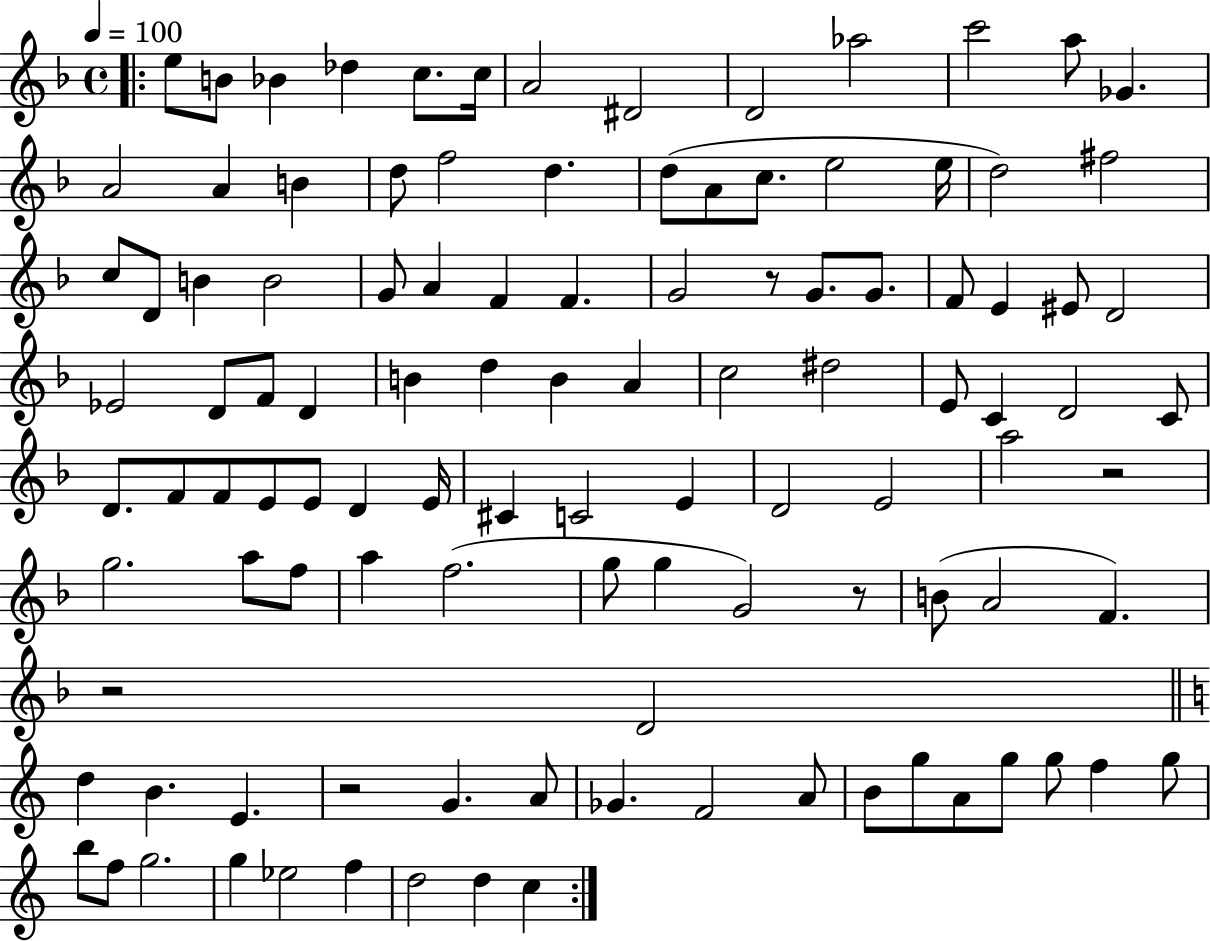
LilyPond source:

{
  \clef treble
  \time 4/4
  \defaultTimeSignature
  \key f \major
  \tempo 4 = 100
  \repeat volta 2 { \bar ".|:" e''8 b'8 bes'4 des''4 c''8. c''16 | a'2 dis'2 | d'2 aes''2 | c'''2 a''8 ges'4. | \break a'2 a'4 b'4 | d''8 f''2 d''4. | d''8( a'8 c''8. e''2 e''16 | d''2) fis''2 | \break c''8 d'8 b'4 b'2 | g'8 a'4 f'4 f'4. | g'2 r8 g'8. g'8. | f'8 e'4 eis'8 d'2 | \break ees'2 d'8 f'8 d'4 | b'4 d''4 b'4 a'4 | c''2 dis''2 | e'8 c'4 d'2 c'8 | \break d'8. f'8 f'8 e'8 e'8 d'4 e'16 | cis'4 c'2 e'4 | d'2 e'2 | a''2 r2 | \break g''2. a''8 f''8 | a''4 f''2.( | g''8 g''4 g'2) r8 | b'8( a'2 f'4.) | \break r2 d'2 | \bar "||" \break \key c \major d''4 b'4. e'4. | r2 g'4. a'8 | ges'4. f'2 a'8 | b'8 g''8 a'8 g''8 g''8 f''4 g''8 | \break b''8 f''8 g''2. | g''4 ees''2 f''4 | d''2 d''4 c''4 | }
}